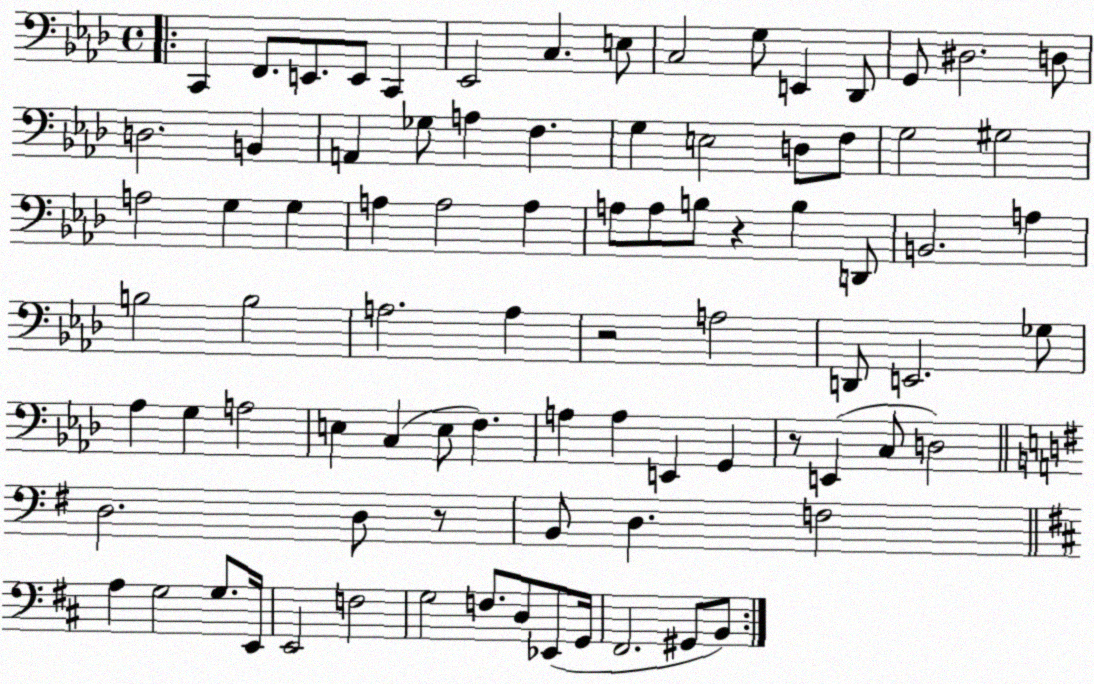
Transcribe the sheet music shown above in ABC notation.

X:1
T:
M:C
L:1/8
K:Ab clef=bass
|: C,,2 F,,3/2 =E,,3/2 =E,, C,,2 | E,,4 C,3 =E, | C,4 G, =E,,2 D,, | G,, ^D,6 =D, |
=D,6 =B,,2 | =A,,2 _G, =A,2 F,3 | G,2 =E,4 =D, F, | G,4 ^G,4 |
=A,4 G,2 G,2 | =A,2 =A,4 =A,2 | =A, =A, =B, z2 =B,2 =D,, | =B,,6 =A,2 |
=B,4 =B,4 | =A,6 =A,2 | z4 =A,4 | =D,, =E,,6 _G, |
A,2 G,2 =A,4 | =E,2 (C,2 =E, F,3) | =A,2 =A,2 =E,,2 G,,2 | z (=E,,2 C, =D,4) ||
K:G clef=bass
D,6 D, z | B,, D,3 =F,4 ||
K:D clef=bass
A,2 G,4 G,3/2 E,,/2 | E,,4 =F,4 | G,4 =F,3/2 D, (_E,, G,,/2 | F,,6 ^G,, B,,) :|